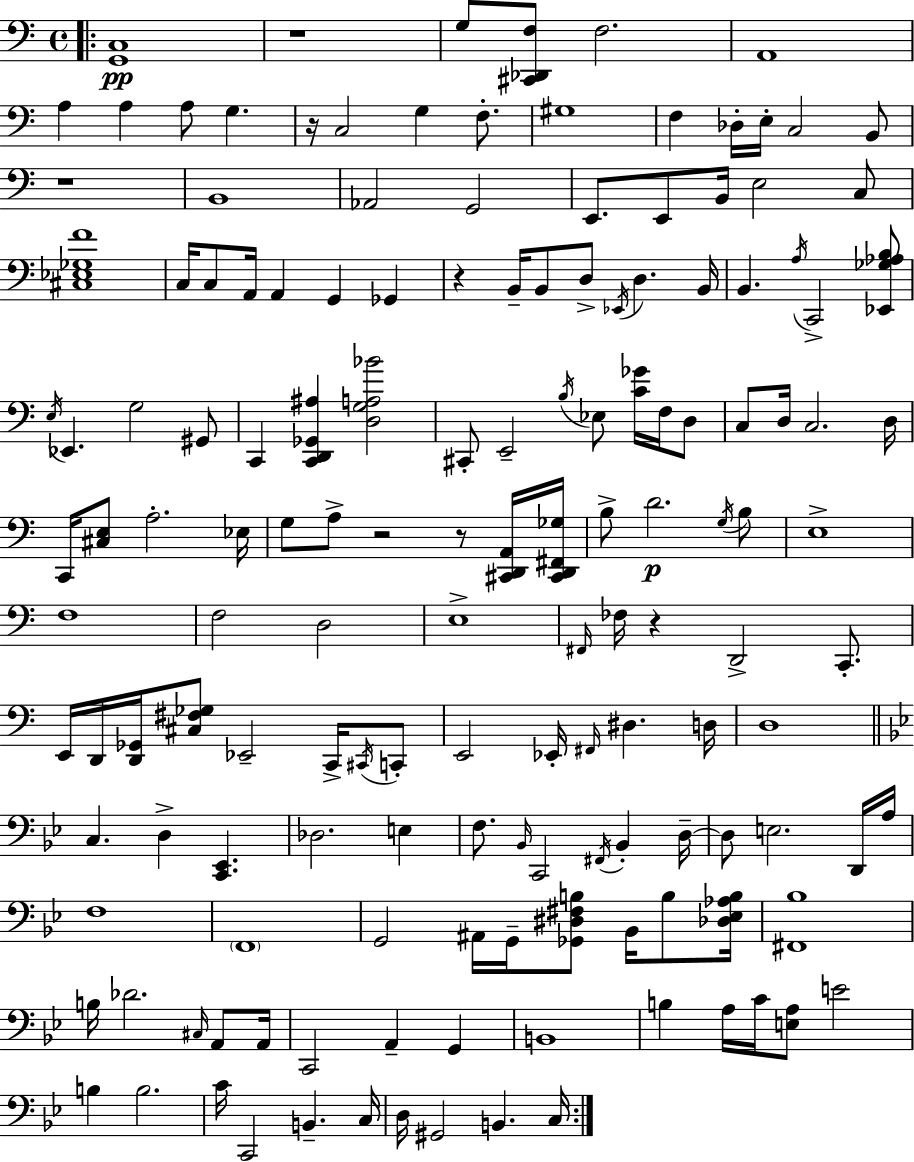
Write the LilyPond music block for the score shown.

{
  \clef bass
  \time 4/4
  \defaultTimeSignature
  \key c \major
  \repeat volta 2 { \bar ".|:" <g, c>1\pp | r1 | g8 <cis, des, f>8 f2. | a,1 | \break a4 a4 a8 g4. | r16 c2 g4 f8.-. | gis1 | f4 des16-. e16-. c2 b,8 | \break r1 | b,1 | aes,2 g,2 | e,8. e,8 b,16 e2 c8 | \break <cis ees ges f'>1 | c16 c8 a,16 a,4 g,4 ges,4 | r4 b,16-- b,8 d8-> \acciaccatura { ees,16 } d4. b,16 | b,4. \acciaccatura { a16 } c,2-> <ees, ges aes b>8 | \break \acciaccatura { e16 } ees,4. g2 gis,8 | c,4 <c, d, ges, ais>4 <d g a bes'>2 | cis,8-. e,2-- \acciaccatura { b16 } ees8 <c' ges'>16 f16 d8 | c8 d16 c2. d16 | \break c,16 <cis e>8 a2.-. ees16 | g8 a8-> r2 r8 <cis, d, a,>16 <cis, d, fis, ges>16 | b8-> d'2.\p \acciaccatura { g16 } b8 | e1-> | \break f1 | f2 d2 | e1-> | \grace { fis,16 } fes16 r4 d,2-> c,8.-. | \break e,16 d,16 <d, ges,>16 <cis fis ges>8 ees,2-- c,16-> \acciaccatura { cis,16 } c,8-. | e,2 ees,16-. \grace { fis,16 } dis4. d16 | d1 | \bar "||" \break \key bes \major c4. d4-> <c, ees,>4. | des2. e4 | f8. \grace { bes,16 } c,2 \acciaccatura { fis,16 } bes,4-. d16--~ | d8 e2. d,16 a16 | \break f1 | \parenthesize f,1 | g,2 ais,16 g,16-- <ges, dis fis b>8 bes,16 b8 <des ees aes b>16 | <fis, bes>1 | \break b16 des'2. \grace { cis16 } a,8 a,16 | c,2 a,4-- g,4 | b,1 | b4 a16 c'16 <e a>8 e'2 | \break b4 b2. | c'16 c,2 b,4.-- c16 | d16 gis,2 b,4. c16 | }
}